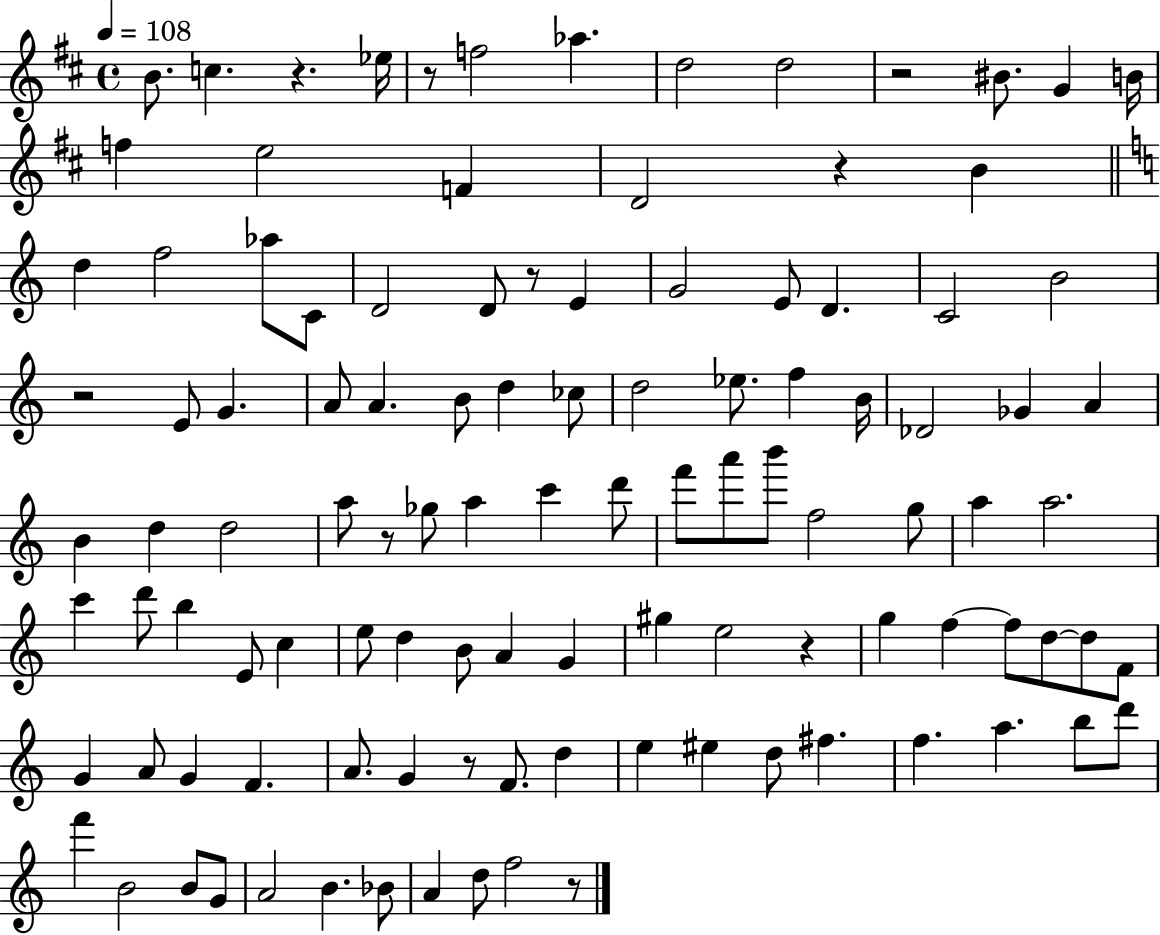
X:1
T:
M:C
L:1/8
Q:1/4=108
K:D
B3/2 =c3 z3 _e/2 | z =f4 _a3 | d4 d4 | z4 ^B3/2 G2 =B/2 |
=f2 e4 =F2 | D4 z2 B2 ||
K:C
d2 f4 _a C | D4 D z E2 | G4 E D3 | C4 B4 |
z4 E G3 | A A3 B d2 _c | d4 _e3/2 f2 B/2 | _D4 _G2 A2 |
B2 d2 d4 | a z _g a2 c'2 d' | f' a' b' f4 g | a2 a6 |
c'2 d' b2 E c2 | e d2 B A2 G2 | ^g2 e4 z2 | g2 f2- f d- d F |
G2 A G2 F3 | A3/2 G2 z F3/2 d2 | e2 ^e2 d ^f3 | f3 a3 b d' |
f'2 B4 B G | A4 B3 _B | A2 d f4 z |]